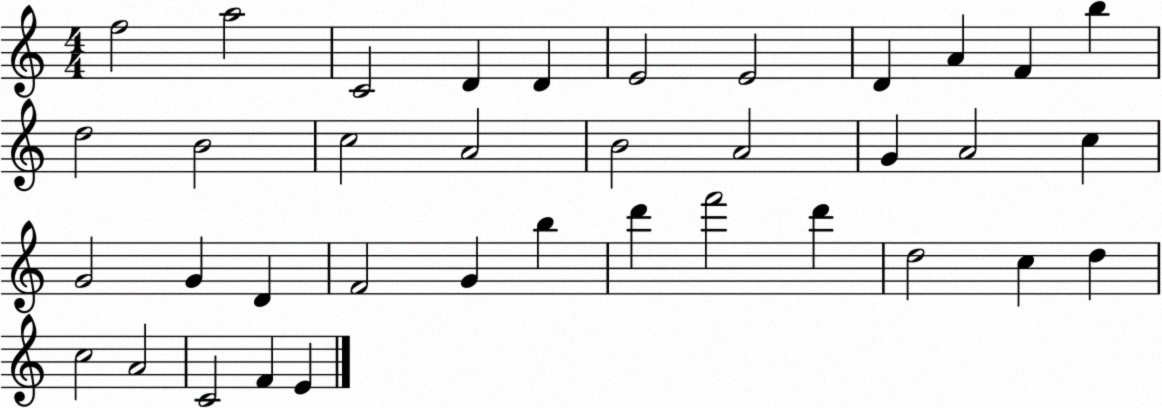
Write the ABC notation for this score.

X:1
T:
M:4/4
L:1/8
K:C
f4 a4 | C4 D2 D2 | E4 E4 | D2 A2 F2 b2 |
d4 B4 | c4 A4 | B4 A4 | G2 A4 c2 |
G4 G2 D2 | F4 G2 b2 | d'2 f'4 d'2 | d4 c2 d2 |
c4 A4 | C4 F2 E2 |]